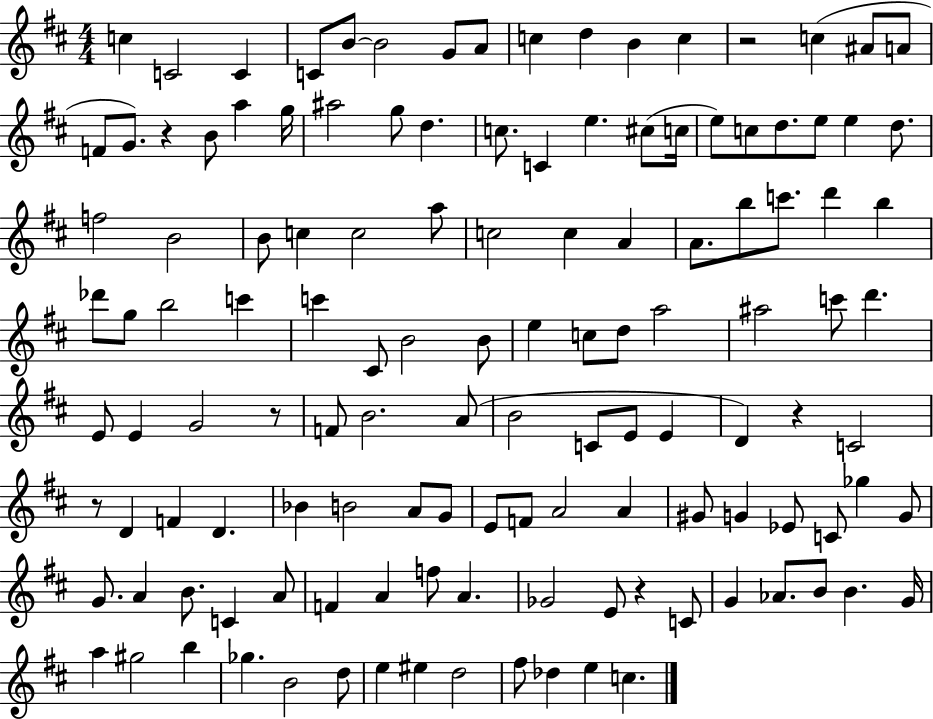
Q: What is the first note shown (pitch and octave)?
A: C5